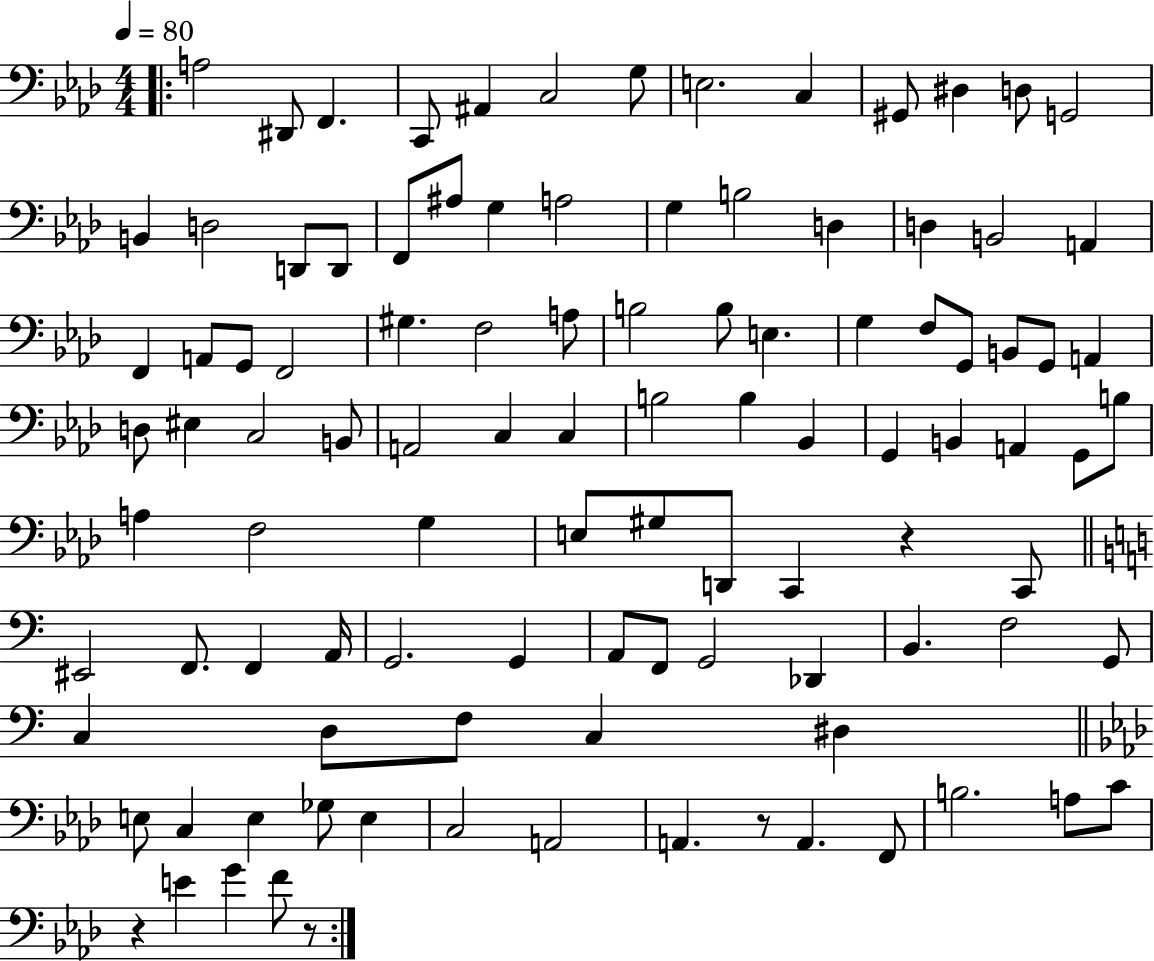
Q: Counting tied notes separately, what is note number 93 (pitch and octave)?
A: A2